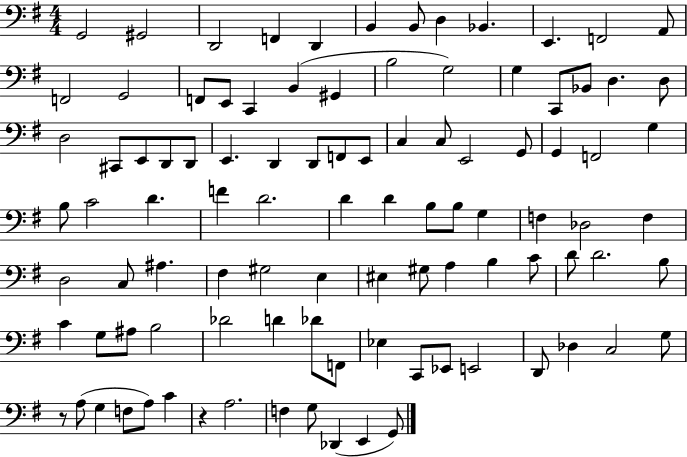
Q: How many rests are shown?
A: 2